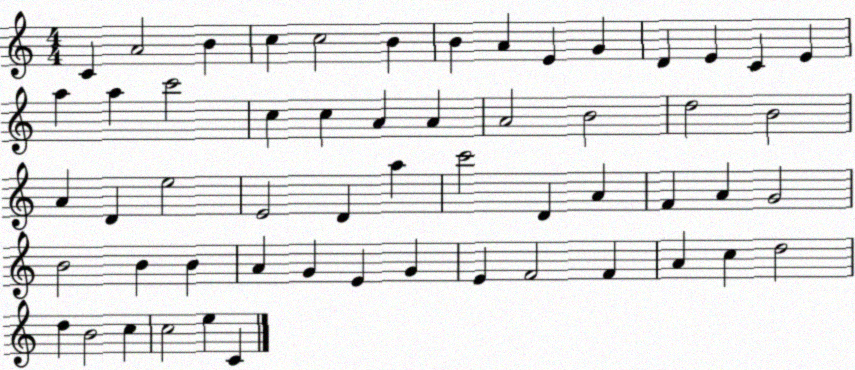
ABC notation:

X:1
T:
M:4/4
L:1/8
K:C
C2 A4 B2 | c2 c4 B2 | B2 A2 E2 G2 | D2 E2 C2 E2 |
a2 a2 c'4 | c2 c2 A2 A2 | A4 B4 | d4 B4 |
A2 D2 e4 | E4 D2 a2 | c'4 D2 A2 | F2 A2 G4 |
B4 B2 B2 | A2 G2 E2 G2 | E2 F4 F2 | A2 c2 d4 |
d2 B4 c2 | c4 e2 C2 |]